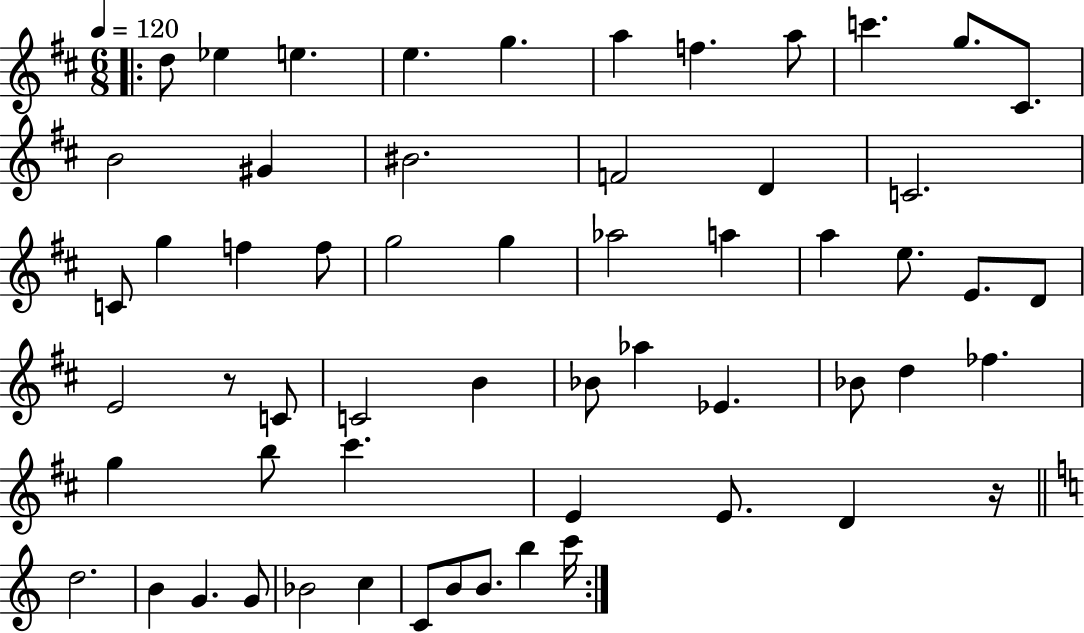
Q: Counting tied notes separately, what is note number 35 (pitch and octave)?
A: Ab5